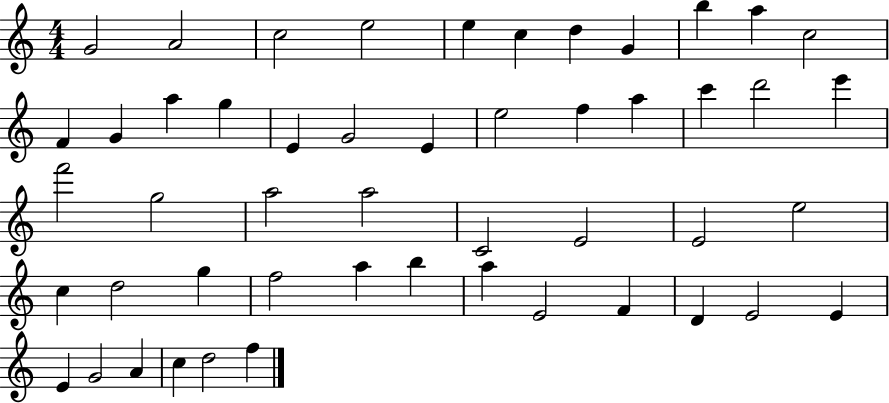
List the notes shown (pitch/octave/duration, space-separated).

G4/h A4/h C5/h E5/h E5/q C5/q D5/q G4/q B5/q A5/q C5/h F4/q G4/q A5/q G5/q E4/q G4/h E4/q E5/h F5/q A5/q C6/q D6/h E6/q F6/h G5/h A5/h A5/h C4/h E4/h E4/h E5/h C5/q D5/h G5/q F5/h A5/q B5/q A5/q E4/h F4/q D4/q E4/h E4/q E4/q G4/h A4/q C5/q D5/h F5/q